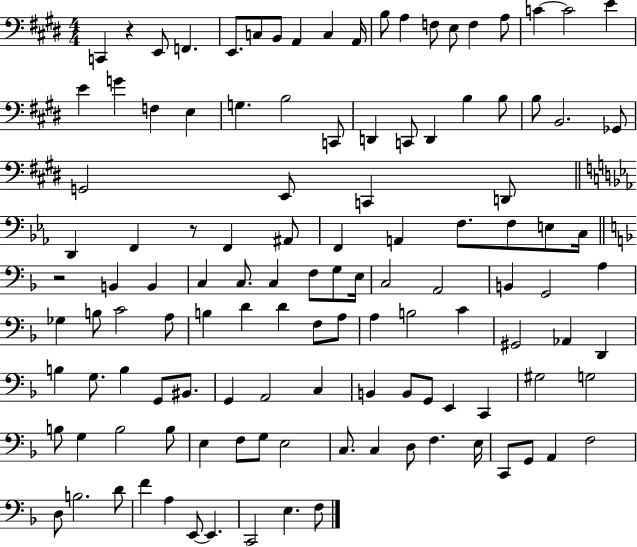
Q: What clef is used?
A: bass